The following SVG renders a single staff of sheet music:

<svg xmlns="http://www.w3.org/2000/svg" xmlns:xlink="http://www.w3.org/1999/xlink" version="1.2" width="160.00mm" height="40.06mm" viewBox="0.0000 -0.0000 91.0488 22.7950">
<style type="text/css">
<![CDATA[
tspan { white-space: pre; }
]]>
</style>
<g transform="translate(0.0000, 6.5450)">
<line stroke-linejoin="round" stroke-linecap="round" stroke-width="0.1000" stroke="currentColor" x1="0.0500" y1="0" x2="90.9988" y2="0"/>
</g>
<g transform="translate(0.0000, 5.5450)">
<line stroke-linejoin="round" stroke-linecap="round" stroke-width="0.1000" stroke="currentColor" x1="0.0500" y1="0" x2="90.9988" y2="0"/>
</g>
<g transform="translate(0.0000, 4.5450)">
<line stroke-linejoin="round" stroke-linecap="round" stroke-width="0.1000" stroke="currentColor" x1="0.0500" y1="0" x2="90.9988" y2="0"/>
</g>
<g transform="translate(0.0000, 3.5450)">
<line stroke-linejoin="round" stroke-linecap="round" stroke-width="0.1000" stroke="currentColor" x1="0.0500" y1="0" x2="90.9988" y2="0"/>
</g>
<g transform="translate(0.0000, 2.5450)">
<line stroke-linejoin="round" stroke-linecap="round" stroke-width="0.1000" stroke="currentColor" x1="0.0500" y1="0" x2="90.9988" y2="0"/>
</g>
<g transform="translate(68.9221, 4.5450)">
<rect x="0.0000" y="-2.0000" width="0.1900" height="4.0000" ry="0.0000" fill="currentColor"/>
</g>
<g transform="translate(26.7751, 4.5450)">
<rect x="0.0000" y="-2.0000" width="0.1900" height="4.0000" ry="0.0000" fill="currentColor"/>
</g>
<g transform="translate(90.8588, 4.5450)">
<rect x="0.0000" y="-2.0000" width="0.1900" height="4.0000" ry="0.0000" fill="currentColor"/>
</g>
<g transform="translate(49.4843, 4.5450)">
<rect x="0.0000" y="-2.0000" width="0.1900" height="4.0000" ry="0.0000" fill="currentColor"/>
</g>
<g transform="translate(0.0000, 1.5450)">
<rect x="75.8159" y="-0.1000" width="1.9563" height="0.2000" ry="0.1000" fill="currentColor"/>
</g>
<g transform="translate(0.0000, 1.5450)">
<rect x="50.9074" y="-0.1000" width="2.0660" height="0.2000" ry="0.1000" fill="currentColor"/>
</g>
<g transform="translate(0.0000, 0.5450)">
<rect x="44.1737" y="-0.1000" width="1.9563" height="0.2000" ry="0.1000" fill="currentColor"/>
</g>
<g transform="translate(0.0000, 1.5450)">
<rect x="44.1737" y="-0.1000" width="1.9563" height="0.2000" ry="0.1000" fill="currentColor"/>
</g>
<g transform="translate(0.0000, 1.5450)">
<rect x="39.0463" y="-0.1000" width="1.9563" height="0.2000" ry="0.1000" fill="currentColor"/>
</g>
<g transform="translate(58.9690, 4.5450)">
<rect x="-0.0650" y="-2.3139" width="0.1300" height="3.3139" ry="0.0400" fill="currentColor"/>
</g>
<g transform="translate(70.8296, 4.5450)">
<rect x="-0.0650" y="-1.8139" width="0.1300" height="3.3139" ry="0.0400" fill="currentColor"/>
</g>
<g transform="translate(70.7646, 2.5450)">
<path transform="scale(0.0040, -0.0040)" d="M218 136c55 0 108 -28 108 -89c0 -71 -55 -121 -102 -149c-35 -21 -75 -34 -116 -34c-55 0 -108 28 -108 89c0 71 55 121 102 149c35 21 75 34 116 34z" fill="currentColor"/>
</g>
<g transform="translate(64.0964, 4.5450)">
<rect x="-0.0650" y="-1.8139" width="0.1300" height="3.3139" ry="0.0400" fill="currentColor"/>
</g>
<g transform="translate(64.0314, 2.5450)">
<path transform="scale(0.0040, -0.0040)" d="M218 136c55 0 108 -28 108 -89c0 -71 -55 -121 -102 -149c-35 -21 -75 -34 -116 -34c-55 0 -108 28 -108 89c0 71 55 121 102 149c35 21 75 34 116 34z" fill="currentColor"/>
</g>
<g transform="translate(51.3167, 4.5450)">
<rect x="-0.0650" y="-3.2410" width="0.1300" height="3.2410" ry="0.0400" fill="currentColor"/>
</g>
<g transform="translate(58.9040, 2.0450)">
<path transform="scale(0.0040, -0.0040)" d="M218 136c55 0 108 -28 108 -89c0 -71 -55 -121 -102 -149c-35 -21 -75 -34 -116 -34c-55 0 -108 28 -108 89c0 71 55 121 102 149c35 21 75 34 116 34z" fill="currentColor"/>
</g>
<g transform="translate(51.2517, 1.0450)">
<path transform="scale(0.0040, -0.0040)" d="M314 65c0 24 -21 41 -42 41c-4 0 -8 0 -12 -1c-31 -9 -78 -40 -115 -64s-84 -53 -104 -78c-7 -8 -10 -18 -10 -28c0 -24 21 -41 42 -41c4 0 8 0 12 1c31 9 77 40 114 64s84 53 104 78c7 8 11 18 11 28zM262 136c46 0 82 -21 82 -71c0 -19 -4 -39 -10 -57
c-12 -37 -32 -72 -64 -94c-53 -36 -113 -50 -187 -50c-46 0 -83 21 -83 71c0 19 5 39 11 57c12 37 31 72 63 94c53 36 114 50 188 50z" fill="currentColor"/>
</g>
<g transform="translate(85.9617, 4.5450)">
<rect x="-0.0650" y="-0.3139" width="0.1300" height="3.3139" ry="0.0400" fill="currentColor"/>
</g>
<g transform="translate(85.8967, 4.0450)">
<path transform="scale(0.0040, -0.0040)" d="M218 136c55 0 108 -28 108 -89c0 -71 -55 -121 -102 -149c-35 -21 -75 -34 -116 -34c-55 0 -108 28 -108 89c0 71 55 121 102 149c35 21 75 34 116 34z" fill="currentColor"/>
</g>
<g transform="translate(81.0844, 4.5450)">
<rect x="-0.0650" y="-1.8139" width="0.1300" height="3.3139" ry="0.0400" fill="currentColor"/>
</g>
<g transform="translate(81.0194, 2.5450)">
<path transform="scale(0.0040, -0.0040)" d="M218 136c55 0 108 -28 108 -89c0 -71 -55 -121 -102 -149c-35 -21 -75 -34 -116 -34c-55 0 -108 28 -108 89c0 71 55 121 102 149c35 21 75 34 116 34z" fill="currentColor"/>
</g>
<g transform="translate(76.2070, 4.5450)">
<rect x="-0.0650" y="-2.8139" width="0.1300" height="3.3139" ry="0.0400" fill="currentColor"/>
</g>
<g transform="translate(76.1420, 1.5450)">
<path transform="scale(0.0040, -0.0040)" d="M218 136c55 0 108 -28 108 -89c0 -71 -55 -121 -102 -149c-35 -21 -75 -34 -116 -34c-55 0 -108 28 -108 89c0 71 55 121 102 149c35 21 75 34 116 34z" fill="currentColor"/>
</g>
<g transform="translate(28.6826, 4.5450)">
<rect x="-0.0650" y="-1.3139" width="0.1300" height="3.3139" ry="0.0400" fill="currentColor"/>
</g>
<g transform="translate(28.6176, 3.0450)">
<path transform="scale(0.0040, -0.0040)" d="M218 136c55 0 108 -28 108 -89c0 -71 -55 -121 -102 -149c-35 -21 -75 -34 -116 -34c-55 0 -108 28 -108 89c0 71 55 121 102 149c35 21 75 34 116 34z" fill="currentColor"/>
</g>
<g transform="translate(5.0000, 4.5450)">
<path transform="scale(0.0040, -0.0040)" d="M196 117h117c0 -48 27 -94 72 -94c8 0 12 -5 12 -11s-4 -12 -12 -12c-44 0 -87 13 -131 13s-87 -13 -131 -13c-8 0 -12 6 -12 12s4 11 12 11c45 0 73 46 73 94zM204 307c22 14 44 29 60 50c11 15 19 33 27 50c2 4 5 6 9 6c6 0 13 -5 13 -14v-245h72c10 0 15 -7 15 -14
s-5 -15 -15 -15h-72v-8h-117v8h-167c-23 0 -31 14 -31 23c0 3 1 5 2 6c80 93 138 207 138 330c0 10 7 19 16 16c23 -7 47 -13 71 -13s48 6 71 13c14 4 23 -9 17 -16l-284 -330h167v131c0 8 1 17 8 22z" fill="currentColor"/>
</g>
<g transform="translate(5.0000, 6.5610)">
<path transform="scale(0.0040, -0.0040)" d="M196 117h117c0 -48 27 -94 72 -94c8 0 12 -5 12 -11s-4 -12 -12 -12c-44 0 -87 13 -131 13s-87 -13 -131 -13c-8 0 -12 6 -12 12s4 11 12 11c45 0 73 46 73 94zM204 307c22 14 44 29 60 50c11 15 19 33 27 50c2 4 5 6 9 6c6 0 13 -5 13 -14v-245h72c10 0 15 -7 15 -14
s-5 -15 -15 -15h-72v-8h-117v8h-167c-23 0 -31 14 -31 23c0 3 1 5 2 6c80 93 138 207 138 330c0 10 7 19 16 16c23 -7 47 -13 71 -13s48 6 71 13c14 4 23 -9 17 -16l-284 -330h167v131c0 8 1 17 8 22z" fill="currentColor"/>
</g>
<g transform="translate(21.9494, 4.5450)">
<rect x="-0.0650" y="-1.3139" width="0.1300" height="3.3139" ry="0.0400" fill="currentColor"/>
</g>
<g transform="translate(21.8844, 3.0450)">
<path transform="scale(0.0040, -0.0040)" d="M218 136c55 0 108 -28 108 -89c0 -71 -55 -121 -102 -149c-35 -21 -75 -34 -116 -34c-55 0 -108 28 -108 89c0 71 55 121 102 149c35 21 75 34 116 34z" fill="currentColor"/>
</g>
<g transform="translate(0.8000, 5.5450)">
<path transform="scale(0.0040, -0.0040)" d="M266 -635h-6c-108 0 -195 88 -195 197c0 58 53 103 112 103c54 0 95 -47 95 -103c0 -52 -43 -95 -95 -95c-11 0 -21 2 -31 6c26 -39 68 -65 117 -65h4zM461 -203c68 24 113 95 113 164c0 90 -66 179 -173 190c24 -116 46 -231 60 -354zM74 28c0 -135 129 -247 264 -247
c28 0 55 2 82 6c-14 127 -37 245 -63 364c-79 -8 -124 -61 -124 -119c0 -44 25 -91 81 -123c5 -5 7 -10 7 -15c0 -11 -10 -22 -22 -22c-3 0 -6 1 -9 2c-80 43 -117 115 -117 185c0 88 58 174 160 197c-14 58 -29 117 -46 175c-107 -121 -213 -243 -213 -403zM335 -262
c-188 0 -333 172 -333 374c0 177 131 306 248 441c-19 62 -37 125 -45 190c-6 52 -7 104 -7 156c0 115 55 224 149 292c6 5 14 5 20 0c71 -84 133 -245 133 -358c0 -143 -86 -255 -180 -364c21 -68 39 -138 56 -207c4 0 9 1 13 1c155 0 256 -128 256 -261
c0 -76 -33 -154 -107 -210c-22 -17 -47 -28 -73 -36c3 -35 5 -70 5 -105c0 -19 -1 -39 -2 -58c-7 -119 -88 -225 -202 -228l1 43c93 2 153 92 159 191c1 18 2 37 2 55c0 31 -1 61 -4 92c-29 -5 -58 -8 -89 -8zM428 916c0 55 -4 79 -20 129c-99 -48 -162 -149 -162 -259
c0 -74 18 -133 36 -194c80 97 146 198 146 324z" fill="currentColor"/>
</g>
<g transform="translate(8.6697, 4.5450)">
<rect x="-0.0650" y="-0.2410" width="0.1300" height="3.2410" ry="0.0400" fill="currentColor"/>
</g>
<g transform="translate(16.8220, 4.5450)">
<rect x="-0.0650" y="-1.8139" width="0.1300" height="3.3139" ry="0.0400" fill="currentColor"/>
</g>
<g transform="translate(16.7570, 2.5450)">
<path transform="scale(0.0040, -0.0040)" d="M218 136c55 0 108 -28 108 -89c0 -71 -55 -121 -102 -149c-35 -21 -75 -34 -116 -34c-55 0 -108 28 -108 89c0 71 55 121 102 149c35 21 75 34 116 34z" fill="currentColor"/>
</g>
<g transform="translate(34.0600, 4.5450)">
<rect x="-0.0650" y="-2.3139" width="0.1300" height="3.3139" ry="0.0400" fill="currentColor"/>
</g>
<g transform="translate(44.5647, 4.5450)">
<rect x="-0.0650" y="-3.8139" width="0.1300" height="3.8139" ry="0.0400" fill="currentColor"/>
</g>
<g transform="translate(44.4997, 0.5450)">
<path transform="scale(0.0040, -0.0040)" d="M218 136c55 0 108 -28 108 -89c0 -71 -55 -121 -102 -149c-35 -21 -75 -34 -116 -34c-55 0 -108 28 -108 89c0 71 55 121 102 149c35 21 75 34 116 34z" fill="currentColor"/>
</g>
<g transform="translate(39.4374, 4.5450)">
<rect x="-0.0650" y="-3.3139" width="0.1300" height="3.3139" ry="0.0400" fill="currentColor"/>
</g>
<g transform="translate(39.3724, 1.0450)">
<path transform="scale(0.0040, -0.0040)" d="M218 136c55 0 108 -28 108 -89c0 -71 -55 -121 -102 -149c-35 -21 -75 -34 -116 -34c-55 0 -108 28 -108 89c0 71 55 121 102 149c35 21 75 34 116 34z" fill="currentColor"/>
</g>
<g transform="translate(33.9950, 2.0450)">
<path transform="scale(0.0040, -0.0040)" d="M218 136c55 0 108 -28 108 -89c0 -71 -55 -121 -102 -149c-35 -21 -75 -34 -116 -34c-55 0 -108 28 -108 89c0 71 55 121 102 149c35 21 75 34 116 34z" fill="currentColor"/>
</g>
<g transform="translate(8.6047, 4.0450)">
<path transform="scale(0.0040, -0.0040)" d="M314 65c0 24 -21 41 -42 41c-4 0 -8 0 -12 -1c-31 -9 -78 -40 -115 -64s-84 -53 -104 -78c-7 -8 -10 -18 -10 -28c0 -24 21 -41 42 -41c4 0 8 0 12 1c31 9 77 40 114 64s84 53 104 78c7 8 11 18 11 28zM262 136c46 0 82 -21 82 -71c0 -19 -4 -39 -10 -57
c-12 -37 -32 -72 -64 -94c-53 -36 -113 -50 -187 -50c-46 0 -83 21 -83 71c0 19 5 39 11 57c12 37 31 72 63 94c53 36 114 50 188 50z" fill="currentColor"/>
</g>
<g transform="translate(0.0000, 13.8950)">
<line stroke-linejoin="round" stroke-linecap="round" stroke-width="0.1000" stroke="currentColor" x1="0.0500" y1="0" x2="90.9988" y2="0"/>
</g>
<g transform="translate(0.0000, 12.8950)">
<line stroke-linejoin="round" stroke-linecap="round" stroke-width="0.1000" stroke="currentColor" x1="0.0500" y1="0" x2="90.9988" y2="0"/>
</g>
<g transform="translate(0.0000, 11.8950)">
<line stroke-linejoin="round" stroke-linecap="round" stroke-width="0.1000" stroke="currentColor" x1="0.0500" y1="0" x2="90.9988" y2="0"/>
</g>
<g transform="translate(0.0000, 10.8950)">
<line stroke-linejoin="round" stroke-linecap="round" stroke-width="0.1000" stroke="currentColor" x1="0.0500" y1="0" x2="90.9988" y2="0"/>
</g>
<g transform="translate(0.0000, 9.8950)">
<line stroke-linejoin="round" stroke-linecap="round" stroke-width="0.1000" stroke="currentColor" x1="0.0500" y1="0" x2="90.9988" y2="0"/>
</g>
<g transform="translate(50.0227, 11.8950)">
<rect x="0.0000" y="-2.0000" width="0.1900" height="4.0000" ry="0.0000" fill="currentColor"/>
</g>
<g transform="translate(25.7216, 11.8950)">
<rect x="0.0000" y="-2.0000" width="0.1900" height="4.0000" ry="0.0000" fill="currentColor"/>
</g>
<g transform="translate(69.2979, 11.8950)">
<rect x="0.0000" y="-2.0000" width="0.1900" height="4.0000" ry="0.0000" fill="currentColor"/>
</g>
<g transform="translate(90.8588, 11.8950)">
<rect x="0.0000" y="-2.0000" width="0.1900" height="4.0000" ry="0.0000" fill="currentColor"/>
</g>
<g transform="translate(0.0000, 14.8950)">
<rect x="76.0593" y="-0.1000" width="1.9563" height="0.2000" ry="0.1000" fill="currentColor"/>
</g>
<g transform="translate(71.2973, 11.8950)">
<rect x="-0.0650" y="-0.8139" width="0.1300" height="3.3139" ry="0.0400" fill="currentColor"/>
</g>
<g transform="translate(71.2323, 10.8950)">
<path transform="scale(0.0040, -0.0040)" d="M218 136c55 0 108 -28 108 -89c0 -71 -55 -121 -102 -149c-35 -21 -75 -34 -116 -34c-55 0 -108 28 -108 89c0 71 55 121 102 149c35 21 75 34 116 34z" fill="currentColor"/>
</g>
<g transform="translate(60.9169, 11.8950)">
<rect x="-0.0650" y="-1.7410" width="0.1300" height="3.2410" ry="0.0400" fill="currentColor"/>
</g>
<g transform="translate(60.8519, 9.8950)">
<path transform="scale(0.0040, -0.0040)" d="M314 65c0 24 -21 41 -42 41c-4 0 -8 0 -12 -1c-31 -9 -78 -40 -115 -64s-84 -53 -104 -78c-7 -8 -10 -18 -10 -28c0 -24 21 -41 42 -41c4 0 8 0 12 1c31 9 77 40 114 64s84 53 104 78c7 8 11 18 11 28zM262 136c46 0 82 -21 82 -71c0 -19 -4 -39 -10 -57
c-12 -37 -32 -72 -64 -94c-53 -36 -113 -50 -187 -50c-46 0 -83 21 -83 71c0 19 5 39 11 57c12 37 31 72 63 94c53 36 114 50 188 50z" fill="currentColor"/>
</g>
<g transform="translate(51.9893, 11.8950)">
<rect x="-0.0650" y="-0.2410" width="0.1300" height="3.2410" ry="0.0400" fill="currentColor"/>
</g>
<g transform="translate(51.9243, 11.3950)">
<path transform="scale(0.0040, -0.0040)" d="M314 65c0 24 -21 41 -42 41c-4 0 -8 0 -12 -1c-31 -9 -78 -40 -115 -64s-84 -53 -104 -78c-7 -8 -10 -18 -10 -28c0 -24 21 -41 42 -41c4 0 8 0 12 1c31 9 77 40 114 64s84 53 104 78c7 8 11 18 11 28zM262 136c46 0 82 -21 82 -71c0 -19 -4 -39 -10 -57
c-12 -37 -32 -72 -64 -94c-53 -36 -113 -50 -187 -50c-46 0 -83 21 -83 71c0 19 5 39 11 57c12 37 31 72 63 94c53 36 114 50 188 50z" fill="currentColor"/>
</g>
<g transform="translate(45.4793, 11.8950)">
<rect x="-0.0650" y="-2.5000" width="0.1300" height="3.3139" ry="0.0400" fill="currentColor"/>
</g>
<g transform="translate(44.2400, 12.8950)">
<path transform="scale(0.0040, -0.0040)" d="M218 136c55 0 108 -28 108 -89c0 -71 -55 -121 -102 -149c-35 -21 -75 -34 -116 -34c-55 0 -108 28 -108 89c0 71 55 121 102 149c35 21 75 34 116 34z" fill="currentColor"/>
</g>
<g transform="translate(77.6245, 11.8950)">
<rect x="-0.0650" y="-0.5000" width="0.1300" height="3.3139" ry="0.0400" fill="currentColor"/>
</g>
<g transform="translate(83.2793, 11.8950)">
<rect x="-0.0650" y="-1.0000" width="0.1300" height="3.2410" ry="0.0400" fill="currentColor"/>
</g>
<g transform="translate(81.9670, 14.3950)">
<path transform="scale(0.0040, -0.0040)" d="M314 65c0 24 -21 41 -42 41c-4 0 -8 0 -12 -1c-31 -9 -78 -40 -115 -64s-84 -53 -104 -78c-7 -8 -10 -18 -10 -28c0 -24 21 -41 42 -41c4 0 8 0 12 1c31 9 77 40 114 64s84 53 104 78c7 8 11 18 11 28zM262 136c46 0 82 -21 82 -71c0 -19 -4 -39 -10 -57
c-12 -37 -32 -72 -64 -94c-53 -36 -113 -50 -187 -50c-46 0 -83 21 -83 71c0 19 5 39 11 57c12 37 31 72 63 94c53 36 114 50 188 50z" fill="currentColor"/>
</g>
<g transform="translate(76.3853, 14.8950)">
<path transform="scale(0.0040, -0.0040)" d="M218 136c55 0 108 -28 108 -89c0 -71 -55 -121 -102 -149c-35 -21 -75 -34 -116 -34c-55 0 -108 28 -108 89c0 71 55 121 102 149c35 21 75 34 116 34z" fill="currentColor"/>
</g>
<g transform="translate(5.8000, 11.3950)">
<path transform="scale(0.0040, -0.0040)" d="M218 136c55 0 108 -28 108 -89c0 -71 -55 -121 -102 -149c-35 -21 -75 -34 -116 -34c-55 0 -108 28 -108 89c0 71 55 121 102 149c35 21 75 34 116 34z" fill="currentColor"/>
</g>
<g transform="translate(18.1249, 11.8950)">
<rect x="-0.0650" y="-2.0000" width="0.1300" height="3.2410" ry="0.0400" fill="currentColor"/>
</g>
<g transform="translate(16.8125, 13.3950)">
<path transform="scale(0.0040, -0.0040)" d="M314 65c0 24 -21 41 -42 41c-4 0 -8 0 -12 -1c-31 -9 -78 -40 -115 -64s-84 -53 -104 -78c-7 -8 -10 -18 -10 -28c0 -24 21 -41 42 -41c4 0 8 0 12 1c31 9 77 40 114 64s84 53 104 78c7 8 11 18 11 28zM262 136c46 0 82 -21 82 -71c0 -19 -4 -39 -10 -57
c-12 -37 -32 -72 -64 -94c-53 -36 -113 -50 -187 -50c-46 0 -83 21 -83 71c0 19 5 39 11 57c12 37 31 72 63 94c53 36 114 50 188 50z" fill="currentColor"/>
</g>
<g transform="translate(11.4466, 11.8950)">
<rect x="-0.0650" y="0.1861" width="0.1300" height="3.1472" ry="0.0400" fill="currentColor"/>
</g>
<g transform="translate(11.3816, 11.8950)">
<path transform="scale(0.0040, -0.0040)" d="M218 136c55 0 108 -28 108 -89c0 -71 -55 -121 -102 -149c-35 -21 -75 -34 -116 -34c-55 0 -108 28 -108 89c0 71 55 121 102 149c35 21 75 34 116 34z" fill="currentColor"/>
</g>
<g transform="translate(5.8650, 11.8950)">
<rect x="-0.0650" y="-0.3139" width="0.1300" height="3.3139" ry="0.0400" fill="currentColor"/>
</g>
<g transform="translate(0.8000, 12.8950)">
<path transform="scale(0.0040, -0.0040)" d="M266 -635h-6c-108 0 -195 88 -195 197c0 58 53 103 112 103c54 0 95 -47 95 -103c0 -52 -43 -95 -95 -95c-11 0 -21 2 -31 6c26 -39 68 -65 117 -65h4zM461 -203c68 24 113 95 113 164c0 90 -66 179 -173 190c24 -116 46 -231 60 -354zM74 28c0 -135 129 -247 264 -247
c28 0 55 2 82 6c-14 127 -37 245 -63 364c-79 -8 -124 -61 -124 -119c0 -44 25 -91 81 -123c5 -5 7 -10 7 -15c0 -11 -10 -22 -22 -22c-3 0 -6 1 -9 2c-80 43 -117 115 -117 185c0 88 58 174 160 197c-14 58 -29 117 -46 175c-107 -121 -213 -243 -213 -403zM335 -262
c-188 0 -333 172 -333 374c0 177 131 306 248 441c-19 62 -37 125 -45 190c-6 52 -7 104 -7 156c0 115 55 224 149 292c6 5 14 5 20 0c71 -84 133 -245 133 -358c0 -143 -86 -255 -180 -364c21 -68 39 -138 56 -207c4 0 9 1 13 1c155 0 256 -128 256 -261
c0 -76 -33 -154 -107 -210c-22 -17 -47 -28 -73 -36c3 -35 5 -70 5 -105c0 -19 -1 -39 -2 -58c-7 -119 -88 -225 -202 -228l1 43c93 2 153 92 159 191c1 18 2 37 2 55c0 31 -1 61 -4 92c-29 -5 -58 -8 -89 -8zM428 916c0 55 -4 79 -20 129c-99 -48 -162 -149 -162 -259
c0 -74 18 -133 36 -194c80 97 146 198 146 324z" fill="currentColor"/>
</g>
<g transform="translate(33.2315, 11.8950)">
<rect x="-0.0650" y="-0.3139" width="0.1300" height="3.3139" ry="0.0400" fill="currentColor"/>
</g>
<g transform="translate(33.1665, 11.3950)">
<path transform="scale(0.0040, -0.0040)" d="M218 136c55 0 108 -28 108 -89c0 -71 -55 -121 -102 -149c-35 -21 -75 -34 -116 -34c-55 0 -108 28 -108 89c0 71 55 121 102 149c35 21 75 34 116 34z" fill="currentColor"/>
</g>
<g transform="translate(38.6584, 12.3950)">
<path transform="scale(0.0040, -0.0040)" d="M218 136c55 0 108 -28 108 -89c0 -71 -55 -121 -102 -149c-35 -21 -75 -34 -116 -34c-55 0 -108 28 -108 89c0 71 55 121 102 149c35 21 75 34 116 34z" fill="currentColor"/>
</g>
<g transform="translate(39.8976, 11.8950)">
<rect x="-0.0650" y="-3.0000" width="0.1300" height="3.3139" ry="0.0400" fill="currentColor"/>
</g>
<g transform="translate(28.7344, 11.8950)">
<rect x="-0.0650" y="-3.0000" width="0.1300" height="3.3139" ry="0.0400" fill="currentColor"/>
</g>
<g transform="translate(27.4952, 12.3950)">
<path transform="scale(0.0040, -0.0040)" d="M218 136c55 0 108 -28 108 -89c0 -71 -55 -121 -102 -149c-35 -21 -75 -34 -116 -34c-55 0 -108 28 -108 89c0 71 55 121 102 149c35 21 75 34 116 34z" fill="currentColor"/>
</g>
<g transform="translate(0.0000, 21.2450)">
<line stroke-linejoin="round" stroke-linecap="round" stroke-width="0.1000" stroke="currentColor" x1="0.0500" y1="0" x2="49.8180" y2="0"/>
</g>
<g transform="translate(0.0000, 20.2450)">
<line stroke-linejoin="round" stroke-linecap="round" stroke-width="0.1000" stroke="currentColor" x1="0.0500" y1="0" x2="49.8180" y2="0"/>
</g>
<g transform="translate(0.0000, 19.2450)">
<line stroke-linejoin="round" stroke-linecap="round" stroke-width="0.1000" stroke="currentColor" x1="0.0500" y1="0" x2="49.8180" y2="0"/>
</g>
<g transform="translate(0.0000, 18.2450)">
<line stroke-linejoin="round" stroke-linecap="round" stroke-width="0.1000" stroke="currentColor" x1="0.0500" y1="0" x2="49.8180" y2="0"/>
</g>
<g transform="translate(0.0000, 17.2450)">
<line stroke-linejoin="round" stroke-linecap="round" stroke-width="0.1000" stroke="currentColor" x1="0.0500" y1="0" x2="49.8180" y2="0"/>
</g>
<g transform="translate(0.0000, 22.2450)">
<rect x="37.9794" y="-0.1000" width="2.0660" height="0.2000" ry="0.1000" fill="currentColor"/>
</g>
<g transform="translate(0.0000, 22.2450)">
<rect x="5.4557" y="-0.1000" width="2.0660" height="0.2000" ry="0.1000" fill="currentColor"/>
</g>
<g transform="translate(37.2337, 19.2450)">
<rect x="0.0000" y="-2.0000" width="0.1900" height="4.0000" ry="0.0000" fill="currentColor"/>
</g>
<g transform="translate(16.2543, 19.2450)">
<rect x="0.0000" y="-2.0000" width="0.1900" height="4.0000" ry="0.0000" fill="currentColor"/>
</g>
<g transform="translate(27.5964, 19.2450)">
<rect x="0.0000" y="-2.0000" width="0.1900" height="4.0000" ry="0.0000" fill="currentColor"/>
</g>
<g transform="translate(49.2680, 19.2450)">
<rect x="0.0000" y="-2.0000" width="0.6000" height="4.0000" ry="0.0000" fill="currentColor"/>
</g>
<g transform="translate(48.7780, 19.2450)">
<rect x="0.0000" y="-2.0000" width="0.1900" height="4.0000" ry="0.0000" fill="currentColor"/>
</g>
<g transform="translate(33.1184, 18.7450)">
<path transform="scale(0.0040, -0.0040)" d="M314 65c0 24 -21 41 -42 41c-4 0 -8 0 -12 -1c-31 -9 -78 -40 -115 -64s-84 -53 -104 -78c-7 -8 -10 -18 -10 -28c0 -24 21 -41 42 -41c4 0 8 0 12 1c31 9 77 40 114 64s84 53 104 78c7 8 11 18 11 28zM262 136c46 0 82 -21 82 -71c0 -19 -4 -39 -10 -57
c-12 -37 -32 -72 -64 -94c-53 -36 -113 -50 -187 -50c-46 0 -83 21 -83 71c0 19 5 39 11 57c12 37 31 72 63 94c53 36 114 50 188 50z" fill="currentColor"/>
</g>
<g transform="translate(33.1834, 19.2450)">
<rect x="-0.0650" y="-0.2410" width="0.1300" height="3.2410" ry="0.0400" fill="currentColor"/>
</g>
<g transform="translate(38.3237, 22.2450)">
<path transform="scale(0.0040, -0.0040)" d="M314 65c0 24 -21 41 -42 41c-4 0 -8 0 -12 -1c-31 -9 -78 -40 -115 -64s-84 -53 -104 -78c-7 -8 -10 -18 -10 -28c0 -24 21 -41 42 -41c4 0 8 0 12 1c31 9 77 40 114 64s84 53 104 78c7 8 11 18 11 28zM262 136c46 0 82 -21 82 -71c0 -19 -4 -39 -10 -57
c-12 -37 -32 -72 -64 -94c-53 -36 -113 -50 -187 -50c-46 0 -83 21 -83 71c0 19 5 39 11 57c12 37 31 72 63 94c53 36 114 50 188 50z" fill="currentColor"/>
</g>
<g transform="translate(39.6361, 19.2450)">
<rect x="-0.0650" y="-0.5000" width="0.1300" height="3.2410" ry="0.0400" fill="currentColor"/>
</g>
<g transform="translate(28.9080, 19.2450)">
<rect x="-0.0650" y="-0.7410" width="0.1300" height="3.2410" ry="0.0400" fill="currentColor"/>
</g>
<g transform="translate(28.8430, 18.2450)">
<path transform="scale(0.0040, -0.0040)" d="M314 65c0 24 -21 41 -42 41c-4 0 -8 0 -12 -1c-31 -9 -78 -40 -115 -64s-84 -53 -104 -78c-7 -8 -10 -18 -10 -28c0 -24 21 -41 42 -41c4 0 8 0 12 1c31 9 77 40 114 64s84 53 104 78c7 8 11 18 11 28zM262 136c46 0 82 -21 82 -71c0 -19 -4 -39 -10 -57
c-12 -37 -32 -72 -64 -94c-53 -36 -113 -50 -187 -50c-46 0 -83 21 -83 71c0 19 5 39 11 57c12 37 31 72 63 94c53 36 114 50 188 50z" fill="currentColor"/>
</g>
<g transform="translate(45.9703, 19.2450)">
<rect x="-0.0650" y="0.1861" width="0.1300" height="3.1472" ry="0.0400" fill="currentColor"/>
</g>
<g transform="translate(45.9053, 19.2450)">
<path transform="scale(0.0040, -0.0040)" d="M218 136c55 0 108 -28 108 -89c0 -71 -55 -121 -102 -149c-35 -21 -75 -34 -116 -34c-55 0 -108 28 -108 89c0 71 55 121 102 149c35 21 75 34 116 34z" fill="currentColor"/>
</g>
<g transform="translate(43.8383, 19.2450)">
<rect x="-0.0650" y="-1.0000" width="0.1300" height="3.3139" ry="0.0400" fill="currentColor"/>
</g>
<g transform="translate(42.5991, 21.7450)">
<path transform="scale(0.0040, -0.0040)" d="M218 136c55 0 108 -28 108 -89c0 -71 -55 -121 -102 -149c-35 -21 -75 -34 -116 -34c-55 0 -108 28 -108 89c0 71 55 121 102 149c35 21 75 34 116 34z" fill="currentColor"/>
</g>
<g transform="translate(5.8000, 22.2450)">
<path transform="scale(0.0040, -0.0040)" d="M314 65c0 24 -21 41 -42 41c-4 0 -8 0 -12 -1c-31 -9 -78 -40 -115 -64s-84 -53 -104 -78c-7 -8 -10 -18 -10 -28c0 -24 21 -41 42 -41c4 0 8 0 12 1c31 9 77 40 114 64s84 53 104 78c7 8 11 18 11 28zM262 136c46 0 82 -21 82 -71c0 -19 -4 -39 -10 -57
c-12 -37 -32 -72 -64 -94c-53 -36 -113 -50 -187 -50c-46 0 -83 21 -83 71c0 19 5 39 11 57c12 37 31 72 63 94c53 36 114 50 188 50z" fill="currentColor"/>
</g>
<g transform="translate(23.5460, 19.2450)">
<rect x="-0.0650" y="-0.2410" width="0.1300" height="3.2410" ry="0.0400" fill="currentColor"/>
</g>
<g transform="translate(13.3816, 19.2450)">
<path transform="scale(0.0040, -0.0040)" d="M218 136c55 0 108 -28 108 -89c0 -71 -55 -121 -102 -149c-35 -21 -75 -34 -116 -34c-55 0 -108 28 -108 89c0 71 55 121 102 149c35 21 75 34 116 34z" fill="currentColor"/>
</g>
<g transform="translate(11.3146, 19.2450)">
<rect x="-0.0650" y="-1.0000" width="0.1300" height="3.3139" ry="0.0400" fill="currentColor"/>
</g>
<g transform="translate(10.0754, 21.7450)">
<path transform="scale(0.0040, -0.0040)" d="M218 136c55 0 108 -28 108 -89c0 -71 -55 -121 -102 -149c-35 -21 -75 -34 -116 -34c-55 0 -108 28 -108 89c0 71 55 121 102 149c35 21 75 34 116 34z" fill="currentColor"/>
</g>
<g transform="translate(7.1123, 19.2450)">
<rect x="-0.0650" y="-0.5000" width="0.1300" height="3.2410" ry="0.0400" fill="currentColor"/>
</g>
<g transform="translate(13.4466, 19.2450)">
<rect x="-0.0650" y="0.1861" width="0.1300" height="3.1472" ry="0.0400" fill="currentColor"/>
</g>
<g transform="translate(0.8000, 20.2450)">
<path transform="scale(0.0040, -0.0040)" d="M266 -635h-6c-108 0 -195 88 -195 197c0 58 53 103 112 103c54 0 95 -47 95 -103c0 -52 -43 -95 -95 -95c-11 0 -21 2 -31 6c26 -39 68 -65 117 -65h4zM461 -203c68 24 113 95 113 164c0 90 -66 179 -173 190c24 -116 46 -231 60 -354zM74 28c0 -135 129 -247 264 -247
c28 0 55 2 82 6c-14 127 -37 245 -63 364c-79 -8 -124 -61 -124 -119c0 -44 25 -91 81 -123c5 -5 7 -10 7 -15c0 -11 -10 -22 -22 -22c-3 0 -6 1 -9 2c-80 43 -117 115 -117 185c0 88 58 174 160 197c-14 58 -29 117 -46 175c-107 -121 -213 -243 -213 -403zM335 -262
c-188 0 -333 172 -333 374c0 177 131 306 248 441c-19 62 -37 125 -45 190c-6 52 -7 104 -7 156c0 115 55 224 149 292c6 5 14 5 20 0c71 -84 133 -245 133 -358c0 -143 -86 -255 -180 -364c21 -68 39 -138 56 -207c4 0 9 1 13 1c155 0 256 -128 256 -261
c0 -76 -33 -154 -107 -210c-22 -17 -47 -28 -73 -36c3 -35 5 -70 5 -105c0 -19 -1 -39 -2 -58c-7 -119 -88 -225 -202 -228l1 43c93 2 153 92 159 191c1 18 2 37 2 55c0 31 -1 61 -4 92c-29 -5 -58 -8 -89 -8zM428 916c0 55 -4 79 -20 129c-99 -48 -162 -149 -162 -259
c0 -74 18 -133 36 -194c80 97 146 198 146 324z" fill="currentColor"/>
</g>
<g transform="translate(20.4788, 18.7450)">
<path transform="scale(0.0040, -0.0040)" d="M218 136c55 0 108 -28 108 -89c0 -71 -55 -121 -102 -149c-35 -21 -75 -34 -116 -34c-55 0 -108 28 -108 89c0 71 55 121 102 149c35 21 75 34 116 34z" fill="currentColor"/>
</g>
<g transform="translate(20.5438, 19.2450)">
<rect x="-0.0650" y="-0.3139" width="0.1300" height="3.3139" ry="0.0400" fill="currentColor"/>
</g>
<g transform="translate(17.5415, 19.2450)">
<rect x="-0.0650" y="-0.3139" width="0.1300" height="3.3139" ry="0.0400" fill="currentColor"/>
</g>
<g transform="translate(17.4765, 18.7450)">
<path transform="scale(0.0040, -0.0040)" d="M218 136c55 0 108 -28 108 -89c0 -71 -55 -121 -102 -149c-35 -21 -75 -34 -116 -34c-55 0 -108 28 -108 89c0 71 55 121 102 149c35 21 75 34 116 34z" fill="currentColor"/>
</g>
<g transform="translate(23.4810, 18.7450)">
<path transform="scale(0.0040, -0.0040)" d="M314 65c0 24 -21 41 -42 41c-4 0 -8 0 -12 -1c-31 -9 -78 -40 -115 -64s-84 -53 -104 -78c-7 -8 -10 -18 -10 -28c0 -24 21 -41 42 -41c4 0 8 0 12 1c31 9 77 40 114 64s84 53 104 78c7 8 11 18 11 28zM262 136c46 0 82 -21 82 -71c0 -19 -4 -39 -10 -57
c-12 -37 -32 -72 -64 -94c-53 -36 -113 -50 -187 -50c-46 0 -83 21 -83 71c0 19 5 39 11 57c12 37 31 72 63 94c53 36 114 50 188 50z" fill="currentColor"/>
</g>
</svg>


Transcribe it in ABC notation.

X:1
T:
M:4/4
L:1/8
K:C
c4 f2 e2 | e2 g2 b2 c'2 | b4 g2 f2 | f2 a2 f2 c2 |
c2 B2 F4 | A2 c2 A2 G2 | c4 f4 | d2 C2 D4 |
C4 D2 B2 | c2 c2 c4 | d4 c4 | C4 D2 B2 |]